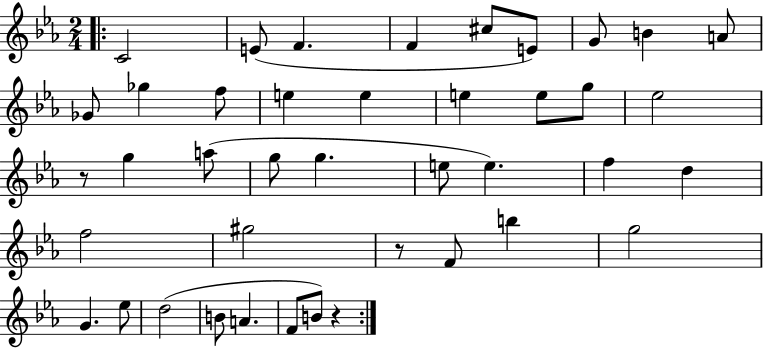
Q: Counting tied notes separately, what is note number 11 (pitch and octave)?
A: Gb5